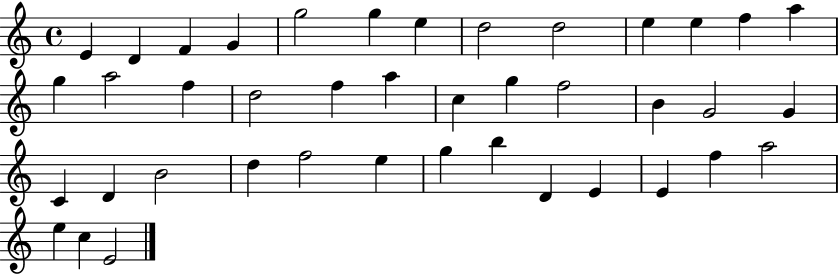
{
  \clef treble
  \time 4/4
  \defaultTimeSignature
  \key c \major
  e'4 d'4 f'4 g'4 | g''2 g''4 e''4 | d''2 d''2 | e''4 e''4 f''4 a''4 | \break g''4 a''2 f''4 | d''2 f''4 a''4 | c''4 g''4 f''2 | b'4 g'2 g'4 | \break c'4 d'4 b'2 | d''4 f''2 e''4 | g''4 b''4 d'4 e'4 | e'4 f''4 a''2 | \break e''4 c''4 e'2 | \bar "|."
}